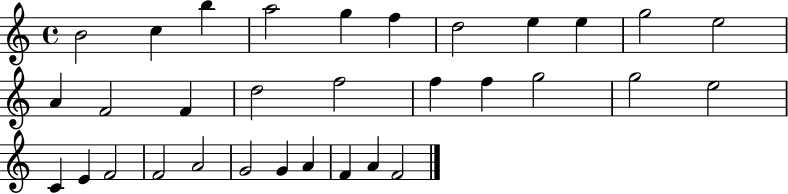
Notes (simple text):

B4/h C5/q B5/q A5/h G5/q F5/q D5/h E5/q E5/q G5/h E5/h A4/q F4/h F4/q D5/h F5/h F5/q F5/q G5/h G5/h E5/h C4/q E4/q F4/h F4/h A4/h G4/h G4/q A4/q F4/q A4/q F4/h